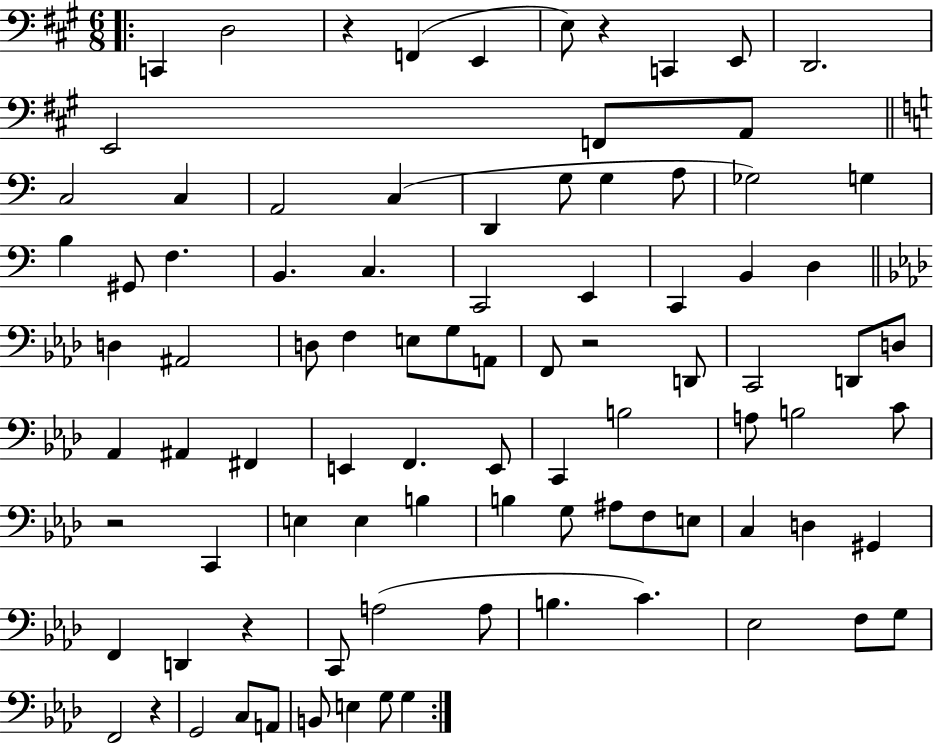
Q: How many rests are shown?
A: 6